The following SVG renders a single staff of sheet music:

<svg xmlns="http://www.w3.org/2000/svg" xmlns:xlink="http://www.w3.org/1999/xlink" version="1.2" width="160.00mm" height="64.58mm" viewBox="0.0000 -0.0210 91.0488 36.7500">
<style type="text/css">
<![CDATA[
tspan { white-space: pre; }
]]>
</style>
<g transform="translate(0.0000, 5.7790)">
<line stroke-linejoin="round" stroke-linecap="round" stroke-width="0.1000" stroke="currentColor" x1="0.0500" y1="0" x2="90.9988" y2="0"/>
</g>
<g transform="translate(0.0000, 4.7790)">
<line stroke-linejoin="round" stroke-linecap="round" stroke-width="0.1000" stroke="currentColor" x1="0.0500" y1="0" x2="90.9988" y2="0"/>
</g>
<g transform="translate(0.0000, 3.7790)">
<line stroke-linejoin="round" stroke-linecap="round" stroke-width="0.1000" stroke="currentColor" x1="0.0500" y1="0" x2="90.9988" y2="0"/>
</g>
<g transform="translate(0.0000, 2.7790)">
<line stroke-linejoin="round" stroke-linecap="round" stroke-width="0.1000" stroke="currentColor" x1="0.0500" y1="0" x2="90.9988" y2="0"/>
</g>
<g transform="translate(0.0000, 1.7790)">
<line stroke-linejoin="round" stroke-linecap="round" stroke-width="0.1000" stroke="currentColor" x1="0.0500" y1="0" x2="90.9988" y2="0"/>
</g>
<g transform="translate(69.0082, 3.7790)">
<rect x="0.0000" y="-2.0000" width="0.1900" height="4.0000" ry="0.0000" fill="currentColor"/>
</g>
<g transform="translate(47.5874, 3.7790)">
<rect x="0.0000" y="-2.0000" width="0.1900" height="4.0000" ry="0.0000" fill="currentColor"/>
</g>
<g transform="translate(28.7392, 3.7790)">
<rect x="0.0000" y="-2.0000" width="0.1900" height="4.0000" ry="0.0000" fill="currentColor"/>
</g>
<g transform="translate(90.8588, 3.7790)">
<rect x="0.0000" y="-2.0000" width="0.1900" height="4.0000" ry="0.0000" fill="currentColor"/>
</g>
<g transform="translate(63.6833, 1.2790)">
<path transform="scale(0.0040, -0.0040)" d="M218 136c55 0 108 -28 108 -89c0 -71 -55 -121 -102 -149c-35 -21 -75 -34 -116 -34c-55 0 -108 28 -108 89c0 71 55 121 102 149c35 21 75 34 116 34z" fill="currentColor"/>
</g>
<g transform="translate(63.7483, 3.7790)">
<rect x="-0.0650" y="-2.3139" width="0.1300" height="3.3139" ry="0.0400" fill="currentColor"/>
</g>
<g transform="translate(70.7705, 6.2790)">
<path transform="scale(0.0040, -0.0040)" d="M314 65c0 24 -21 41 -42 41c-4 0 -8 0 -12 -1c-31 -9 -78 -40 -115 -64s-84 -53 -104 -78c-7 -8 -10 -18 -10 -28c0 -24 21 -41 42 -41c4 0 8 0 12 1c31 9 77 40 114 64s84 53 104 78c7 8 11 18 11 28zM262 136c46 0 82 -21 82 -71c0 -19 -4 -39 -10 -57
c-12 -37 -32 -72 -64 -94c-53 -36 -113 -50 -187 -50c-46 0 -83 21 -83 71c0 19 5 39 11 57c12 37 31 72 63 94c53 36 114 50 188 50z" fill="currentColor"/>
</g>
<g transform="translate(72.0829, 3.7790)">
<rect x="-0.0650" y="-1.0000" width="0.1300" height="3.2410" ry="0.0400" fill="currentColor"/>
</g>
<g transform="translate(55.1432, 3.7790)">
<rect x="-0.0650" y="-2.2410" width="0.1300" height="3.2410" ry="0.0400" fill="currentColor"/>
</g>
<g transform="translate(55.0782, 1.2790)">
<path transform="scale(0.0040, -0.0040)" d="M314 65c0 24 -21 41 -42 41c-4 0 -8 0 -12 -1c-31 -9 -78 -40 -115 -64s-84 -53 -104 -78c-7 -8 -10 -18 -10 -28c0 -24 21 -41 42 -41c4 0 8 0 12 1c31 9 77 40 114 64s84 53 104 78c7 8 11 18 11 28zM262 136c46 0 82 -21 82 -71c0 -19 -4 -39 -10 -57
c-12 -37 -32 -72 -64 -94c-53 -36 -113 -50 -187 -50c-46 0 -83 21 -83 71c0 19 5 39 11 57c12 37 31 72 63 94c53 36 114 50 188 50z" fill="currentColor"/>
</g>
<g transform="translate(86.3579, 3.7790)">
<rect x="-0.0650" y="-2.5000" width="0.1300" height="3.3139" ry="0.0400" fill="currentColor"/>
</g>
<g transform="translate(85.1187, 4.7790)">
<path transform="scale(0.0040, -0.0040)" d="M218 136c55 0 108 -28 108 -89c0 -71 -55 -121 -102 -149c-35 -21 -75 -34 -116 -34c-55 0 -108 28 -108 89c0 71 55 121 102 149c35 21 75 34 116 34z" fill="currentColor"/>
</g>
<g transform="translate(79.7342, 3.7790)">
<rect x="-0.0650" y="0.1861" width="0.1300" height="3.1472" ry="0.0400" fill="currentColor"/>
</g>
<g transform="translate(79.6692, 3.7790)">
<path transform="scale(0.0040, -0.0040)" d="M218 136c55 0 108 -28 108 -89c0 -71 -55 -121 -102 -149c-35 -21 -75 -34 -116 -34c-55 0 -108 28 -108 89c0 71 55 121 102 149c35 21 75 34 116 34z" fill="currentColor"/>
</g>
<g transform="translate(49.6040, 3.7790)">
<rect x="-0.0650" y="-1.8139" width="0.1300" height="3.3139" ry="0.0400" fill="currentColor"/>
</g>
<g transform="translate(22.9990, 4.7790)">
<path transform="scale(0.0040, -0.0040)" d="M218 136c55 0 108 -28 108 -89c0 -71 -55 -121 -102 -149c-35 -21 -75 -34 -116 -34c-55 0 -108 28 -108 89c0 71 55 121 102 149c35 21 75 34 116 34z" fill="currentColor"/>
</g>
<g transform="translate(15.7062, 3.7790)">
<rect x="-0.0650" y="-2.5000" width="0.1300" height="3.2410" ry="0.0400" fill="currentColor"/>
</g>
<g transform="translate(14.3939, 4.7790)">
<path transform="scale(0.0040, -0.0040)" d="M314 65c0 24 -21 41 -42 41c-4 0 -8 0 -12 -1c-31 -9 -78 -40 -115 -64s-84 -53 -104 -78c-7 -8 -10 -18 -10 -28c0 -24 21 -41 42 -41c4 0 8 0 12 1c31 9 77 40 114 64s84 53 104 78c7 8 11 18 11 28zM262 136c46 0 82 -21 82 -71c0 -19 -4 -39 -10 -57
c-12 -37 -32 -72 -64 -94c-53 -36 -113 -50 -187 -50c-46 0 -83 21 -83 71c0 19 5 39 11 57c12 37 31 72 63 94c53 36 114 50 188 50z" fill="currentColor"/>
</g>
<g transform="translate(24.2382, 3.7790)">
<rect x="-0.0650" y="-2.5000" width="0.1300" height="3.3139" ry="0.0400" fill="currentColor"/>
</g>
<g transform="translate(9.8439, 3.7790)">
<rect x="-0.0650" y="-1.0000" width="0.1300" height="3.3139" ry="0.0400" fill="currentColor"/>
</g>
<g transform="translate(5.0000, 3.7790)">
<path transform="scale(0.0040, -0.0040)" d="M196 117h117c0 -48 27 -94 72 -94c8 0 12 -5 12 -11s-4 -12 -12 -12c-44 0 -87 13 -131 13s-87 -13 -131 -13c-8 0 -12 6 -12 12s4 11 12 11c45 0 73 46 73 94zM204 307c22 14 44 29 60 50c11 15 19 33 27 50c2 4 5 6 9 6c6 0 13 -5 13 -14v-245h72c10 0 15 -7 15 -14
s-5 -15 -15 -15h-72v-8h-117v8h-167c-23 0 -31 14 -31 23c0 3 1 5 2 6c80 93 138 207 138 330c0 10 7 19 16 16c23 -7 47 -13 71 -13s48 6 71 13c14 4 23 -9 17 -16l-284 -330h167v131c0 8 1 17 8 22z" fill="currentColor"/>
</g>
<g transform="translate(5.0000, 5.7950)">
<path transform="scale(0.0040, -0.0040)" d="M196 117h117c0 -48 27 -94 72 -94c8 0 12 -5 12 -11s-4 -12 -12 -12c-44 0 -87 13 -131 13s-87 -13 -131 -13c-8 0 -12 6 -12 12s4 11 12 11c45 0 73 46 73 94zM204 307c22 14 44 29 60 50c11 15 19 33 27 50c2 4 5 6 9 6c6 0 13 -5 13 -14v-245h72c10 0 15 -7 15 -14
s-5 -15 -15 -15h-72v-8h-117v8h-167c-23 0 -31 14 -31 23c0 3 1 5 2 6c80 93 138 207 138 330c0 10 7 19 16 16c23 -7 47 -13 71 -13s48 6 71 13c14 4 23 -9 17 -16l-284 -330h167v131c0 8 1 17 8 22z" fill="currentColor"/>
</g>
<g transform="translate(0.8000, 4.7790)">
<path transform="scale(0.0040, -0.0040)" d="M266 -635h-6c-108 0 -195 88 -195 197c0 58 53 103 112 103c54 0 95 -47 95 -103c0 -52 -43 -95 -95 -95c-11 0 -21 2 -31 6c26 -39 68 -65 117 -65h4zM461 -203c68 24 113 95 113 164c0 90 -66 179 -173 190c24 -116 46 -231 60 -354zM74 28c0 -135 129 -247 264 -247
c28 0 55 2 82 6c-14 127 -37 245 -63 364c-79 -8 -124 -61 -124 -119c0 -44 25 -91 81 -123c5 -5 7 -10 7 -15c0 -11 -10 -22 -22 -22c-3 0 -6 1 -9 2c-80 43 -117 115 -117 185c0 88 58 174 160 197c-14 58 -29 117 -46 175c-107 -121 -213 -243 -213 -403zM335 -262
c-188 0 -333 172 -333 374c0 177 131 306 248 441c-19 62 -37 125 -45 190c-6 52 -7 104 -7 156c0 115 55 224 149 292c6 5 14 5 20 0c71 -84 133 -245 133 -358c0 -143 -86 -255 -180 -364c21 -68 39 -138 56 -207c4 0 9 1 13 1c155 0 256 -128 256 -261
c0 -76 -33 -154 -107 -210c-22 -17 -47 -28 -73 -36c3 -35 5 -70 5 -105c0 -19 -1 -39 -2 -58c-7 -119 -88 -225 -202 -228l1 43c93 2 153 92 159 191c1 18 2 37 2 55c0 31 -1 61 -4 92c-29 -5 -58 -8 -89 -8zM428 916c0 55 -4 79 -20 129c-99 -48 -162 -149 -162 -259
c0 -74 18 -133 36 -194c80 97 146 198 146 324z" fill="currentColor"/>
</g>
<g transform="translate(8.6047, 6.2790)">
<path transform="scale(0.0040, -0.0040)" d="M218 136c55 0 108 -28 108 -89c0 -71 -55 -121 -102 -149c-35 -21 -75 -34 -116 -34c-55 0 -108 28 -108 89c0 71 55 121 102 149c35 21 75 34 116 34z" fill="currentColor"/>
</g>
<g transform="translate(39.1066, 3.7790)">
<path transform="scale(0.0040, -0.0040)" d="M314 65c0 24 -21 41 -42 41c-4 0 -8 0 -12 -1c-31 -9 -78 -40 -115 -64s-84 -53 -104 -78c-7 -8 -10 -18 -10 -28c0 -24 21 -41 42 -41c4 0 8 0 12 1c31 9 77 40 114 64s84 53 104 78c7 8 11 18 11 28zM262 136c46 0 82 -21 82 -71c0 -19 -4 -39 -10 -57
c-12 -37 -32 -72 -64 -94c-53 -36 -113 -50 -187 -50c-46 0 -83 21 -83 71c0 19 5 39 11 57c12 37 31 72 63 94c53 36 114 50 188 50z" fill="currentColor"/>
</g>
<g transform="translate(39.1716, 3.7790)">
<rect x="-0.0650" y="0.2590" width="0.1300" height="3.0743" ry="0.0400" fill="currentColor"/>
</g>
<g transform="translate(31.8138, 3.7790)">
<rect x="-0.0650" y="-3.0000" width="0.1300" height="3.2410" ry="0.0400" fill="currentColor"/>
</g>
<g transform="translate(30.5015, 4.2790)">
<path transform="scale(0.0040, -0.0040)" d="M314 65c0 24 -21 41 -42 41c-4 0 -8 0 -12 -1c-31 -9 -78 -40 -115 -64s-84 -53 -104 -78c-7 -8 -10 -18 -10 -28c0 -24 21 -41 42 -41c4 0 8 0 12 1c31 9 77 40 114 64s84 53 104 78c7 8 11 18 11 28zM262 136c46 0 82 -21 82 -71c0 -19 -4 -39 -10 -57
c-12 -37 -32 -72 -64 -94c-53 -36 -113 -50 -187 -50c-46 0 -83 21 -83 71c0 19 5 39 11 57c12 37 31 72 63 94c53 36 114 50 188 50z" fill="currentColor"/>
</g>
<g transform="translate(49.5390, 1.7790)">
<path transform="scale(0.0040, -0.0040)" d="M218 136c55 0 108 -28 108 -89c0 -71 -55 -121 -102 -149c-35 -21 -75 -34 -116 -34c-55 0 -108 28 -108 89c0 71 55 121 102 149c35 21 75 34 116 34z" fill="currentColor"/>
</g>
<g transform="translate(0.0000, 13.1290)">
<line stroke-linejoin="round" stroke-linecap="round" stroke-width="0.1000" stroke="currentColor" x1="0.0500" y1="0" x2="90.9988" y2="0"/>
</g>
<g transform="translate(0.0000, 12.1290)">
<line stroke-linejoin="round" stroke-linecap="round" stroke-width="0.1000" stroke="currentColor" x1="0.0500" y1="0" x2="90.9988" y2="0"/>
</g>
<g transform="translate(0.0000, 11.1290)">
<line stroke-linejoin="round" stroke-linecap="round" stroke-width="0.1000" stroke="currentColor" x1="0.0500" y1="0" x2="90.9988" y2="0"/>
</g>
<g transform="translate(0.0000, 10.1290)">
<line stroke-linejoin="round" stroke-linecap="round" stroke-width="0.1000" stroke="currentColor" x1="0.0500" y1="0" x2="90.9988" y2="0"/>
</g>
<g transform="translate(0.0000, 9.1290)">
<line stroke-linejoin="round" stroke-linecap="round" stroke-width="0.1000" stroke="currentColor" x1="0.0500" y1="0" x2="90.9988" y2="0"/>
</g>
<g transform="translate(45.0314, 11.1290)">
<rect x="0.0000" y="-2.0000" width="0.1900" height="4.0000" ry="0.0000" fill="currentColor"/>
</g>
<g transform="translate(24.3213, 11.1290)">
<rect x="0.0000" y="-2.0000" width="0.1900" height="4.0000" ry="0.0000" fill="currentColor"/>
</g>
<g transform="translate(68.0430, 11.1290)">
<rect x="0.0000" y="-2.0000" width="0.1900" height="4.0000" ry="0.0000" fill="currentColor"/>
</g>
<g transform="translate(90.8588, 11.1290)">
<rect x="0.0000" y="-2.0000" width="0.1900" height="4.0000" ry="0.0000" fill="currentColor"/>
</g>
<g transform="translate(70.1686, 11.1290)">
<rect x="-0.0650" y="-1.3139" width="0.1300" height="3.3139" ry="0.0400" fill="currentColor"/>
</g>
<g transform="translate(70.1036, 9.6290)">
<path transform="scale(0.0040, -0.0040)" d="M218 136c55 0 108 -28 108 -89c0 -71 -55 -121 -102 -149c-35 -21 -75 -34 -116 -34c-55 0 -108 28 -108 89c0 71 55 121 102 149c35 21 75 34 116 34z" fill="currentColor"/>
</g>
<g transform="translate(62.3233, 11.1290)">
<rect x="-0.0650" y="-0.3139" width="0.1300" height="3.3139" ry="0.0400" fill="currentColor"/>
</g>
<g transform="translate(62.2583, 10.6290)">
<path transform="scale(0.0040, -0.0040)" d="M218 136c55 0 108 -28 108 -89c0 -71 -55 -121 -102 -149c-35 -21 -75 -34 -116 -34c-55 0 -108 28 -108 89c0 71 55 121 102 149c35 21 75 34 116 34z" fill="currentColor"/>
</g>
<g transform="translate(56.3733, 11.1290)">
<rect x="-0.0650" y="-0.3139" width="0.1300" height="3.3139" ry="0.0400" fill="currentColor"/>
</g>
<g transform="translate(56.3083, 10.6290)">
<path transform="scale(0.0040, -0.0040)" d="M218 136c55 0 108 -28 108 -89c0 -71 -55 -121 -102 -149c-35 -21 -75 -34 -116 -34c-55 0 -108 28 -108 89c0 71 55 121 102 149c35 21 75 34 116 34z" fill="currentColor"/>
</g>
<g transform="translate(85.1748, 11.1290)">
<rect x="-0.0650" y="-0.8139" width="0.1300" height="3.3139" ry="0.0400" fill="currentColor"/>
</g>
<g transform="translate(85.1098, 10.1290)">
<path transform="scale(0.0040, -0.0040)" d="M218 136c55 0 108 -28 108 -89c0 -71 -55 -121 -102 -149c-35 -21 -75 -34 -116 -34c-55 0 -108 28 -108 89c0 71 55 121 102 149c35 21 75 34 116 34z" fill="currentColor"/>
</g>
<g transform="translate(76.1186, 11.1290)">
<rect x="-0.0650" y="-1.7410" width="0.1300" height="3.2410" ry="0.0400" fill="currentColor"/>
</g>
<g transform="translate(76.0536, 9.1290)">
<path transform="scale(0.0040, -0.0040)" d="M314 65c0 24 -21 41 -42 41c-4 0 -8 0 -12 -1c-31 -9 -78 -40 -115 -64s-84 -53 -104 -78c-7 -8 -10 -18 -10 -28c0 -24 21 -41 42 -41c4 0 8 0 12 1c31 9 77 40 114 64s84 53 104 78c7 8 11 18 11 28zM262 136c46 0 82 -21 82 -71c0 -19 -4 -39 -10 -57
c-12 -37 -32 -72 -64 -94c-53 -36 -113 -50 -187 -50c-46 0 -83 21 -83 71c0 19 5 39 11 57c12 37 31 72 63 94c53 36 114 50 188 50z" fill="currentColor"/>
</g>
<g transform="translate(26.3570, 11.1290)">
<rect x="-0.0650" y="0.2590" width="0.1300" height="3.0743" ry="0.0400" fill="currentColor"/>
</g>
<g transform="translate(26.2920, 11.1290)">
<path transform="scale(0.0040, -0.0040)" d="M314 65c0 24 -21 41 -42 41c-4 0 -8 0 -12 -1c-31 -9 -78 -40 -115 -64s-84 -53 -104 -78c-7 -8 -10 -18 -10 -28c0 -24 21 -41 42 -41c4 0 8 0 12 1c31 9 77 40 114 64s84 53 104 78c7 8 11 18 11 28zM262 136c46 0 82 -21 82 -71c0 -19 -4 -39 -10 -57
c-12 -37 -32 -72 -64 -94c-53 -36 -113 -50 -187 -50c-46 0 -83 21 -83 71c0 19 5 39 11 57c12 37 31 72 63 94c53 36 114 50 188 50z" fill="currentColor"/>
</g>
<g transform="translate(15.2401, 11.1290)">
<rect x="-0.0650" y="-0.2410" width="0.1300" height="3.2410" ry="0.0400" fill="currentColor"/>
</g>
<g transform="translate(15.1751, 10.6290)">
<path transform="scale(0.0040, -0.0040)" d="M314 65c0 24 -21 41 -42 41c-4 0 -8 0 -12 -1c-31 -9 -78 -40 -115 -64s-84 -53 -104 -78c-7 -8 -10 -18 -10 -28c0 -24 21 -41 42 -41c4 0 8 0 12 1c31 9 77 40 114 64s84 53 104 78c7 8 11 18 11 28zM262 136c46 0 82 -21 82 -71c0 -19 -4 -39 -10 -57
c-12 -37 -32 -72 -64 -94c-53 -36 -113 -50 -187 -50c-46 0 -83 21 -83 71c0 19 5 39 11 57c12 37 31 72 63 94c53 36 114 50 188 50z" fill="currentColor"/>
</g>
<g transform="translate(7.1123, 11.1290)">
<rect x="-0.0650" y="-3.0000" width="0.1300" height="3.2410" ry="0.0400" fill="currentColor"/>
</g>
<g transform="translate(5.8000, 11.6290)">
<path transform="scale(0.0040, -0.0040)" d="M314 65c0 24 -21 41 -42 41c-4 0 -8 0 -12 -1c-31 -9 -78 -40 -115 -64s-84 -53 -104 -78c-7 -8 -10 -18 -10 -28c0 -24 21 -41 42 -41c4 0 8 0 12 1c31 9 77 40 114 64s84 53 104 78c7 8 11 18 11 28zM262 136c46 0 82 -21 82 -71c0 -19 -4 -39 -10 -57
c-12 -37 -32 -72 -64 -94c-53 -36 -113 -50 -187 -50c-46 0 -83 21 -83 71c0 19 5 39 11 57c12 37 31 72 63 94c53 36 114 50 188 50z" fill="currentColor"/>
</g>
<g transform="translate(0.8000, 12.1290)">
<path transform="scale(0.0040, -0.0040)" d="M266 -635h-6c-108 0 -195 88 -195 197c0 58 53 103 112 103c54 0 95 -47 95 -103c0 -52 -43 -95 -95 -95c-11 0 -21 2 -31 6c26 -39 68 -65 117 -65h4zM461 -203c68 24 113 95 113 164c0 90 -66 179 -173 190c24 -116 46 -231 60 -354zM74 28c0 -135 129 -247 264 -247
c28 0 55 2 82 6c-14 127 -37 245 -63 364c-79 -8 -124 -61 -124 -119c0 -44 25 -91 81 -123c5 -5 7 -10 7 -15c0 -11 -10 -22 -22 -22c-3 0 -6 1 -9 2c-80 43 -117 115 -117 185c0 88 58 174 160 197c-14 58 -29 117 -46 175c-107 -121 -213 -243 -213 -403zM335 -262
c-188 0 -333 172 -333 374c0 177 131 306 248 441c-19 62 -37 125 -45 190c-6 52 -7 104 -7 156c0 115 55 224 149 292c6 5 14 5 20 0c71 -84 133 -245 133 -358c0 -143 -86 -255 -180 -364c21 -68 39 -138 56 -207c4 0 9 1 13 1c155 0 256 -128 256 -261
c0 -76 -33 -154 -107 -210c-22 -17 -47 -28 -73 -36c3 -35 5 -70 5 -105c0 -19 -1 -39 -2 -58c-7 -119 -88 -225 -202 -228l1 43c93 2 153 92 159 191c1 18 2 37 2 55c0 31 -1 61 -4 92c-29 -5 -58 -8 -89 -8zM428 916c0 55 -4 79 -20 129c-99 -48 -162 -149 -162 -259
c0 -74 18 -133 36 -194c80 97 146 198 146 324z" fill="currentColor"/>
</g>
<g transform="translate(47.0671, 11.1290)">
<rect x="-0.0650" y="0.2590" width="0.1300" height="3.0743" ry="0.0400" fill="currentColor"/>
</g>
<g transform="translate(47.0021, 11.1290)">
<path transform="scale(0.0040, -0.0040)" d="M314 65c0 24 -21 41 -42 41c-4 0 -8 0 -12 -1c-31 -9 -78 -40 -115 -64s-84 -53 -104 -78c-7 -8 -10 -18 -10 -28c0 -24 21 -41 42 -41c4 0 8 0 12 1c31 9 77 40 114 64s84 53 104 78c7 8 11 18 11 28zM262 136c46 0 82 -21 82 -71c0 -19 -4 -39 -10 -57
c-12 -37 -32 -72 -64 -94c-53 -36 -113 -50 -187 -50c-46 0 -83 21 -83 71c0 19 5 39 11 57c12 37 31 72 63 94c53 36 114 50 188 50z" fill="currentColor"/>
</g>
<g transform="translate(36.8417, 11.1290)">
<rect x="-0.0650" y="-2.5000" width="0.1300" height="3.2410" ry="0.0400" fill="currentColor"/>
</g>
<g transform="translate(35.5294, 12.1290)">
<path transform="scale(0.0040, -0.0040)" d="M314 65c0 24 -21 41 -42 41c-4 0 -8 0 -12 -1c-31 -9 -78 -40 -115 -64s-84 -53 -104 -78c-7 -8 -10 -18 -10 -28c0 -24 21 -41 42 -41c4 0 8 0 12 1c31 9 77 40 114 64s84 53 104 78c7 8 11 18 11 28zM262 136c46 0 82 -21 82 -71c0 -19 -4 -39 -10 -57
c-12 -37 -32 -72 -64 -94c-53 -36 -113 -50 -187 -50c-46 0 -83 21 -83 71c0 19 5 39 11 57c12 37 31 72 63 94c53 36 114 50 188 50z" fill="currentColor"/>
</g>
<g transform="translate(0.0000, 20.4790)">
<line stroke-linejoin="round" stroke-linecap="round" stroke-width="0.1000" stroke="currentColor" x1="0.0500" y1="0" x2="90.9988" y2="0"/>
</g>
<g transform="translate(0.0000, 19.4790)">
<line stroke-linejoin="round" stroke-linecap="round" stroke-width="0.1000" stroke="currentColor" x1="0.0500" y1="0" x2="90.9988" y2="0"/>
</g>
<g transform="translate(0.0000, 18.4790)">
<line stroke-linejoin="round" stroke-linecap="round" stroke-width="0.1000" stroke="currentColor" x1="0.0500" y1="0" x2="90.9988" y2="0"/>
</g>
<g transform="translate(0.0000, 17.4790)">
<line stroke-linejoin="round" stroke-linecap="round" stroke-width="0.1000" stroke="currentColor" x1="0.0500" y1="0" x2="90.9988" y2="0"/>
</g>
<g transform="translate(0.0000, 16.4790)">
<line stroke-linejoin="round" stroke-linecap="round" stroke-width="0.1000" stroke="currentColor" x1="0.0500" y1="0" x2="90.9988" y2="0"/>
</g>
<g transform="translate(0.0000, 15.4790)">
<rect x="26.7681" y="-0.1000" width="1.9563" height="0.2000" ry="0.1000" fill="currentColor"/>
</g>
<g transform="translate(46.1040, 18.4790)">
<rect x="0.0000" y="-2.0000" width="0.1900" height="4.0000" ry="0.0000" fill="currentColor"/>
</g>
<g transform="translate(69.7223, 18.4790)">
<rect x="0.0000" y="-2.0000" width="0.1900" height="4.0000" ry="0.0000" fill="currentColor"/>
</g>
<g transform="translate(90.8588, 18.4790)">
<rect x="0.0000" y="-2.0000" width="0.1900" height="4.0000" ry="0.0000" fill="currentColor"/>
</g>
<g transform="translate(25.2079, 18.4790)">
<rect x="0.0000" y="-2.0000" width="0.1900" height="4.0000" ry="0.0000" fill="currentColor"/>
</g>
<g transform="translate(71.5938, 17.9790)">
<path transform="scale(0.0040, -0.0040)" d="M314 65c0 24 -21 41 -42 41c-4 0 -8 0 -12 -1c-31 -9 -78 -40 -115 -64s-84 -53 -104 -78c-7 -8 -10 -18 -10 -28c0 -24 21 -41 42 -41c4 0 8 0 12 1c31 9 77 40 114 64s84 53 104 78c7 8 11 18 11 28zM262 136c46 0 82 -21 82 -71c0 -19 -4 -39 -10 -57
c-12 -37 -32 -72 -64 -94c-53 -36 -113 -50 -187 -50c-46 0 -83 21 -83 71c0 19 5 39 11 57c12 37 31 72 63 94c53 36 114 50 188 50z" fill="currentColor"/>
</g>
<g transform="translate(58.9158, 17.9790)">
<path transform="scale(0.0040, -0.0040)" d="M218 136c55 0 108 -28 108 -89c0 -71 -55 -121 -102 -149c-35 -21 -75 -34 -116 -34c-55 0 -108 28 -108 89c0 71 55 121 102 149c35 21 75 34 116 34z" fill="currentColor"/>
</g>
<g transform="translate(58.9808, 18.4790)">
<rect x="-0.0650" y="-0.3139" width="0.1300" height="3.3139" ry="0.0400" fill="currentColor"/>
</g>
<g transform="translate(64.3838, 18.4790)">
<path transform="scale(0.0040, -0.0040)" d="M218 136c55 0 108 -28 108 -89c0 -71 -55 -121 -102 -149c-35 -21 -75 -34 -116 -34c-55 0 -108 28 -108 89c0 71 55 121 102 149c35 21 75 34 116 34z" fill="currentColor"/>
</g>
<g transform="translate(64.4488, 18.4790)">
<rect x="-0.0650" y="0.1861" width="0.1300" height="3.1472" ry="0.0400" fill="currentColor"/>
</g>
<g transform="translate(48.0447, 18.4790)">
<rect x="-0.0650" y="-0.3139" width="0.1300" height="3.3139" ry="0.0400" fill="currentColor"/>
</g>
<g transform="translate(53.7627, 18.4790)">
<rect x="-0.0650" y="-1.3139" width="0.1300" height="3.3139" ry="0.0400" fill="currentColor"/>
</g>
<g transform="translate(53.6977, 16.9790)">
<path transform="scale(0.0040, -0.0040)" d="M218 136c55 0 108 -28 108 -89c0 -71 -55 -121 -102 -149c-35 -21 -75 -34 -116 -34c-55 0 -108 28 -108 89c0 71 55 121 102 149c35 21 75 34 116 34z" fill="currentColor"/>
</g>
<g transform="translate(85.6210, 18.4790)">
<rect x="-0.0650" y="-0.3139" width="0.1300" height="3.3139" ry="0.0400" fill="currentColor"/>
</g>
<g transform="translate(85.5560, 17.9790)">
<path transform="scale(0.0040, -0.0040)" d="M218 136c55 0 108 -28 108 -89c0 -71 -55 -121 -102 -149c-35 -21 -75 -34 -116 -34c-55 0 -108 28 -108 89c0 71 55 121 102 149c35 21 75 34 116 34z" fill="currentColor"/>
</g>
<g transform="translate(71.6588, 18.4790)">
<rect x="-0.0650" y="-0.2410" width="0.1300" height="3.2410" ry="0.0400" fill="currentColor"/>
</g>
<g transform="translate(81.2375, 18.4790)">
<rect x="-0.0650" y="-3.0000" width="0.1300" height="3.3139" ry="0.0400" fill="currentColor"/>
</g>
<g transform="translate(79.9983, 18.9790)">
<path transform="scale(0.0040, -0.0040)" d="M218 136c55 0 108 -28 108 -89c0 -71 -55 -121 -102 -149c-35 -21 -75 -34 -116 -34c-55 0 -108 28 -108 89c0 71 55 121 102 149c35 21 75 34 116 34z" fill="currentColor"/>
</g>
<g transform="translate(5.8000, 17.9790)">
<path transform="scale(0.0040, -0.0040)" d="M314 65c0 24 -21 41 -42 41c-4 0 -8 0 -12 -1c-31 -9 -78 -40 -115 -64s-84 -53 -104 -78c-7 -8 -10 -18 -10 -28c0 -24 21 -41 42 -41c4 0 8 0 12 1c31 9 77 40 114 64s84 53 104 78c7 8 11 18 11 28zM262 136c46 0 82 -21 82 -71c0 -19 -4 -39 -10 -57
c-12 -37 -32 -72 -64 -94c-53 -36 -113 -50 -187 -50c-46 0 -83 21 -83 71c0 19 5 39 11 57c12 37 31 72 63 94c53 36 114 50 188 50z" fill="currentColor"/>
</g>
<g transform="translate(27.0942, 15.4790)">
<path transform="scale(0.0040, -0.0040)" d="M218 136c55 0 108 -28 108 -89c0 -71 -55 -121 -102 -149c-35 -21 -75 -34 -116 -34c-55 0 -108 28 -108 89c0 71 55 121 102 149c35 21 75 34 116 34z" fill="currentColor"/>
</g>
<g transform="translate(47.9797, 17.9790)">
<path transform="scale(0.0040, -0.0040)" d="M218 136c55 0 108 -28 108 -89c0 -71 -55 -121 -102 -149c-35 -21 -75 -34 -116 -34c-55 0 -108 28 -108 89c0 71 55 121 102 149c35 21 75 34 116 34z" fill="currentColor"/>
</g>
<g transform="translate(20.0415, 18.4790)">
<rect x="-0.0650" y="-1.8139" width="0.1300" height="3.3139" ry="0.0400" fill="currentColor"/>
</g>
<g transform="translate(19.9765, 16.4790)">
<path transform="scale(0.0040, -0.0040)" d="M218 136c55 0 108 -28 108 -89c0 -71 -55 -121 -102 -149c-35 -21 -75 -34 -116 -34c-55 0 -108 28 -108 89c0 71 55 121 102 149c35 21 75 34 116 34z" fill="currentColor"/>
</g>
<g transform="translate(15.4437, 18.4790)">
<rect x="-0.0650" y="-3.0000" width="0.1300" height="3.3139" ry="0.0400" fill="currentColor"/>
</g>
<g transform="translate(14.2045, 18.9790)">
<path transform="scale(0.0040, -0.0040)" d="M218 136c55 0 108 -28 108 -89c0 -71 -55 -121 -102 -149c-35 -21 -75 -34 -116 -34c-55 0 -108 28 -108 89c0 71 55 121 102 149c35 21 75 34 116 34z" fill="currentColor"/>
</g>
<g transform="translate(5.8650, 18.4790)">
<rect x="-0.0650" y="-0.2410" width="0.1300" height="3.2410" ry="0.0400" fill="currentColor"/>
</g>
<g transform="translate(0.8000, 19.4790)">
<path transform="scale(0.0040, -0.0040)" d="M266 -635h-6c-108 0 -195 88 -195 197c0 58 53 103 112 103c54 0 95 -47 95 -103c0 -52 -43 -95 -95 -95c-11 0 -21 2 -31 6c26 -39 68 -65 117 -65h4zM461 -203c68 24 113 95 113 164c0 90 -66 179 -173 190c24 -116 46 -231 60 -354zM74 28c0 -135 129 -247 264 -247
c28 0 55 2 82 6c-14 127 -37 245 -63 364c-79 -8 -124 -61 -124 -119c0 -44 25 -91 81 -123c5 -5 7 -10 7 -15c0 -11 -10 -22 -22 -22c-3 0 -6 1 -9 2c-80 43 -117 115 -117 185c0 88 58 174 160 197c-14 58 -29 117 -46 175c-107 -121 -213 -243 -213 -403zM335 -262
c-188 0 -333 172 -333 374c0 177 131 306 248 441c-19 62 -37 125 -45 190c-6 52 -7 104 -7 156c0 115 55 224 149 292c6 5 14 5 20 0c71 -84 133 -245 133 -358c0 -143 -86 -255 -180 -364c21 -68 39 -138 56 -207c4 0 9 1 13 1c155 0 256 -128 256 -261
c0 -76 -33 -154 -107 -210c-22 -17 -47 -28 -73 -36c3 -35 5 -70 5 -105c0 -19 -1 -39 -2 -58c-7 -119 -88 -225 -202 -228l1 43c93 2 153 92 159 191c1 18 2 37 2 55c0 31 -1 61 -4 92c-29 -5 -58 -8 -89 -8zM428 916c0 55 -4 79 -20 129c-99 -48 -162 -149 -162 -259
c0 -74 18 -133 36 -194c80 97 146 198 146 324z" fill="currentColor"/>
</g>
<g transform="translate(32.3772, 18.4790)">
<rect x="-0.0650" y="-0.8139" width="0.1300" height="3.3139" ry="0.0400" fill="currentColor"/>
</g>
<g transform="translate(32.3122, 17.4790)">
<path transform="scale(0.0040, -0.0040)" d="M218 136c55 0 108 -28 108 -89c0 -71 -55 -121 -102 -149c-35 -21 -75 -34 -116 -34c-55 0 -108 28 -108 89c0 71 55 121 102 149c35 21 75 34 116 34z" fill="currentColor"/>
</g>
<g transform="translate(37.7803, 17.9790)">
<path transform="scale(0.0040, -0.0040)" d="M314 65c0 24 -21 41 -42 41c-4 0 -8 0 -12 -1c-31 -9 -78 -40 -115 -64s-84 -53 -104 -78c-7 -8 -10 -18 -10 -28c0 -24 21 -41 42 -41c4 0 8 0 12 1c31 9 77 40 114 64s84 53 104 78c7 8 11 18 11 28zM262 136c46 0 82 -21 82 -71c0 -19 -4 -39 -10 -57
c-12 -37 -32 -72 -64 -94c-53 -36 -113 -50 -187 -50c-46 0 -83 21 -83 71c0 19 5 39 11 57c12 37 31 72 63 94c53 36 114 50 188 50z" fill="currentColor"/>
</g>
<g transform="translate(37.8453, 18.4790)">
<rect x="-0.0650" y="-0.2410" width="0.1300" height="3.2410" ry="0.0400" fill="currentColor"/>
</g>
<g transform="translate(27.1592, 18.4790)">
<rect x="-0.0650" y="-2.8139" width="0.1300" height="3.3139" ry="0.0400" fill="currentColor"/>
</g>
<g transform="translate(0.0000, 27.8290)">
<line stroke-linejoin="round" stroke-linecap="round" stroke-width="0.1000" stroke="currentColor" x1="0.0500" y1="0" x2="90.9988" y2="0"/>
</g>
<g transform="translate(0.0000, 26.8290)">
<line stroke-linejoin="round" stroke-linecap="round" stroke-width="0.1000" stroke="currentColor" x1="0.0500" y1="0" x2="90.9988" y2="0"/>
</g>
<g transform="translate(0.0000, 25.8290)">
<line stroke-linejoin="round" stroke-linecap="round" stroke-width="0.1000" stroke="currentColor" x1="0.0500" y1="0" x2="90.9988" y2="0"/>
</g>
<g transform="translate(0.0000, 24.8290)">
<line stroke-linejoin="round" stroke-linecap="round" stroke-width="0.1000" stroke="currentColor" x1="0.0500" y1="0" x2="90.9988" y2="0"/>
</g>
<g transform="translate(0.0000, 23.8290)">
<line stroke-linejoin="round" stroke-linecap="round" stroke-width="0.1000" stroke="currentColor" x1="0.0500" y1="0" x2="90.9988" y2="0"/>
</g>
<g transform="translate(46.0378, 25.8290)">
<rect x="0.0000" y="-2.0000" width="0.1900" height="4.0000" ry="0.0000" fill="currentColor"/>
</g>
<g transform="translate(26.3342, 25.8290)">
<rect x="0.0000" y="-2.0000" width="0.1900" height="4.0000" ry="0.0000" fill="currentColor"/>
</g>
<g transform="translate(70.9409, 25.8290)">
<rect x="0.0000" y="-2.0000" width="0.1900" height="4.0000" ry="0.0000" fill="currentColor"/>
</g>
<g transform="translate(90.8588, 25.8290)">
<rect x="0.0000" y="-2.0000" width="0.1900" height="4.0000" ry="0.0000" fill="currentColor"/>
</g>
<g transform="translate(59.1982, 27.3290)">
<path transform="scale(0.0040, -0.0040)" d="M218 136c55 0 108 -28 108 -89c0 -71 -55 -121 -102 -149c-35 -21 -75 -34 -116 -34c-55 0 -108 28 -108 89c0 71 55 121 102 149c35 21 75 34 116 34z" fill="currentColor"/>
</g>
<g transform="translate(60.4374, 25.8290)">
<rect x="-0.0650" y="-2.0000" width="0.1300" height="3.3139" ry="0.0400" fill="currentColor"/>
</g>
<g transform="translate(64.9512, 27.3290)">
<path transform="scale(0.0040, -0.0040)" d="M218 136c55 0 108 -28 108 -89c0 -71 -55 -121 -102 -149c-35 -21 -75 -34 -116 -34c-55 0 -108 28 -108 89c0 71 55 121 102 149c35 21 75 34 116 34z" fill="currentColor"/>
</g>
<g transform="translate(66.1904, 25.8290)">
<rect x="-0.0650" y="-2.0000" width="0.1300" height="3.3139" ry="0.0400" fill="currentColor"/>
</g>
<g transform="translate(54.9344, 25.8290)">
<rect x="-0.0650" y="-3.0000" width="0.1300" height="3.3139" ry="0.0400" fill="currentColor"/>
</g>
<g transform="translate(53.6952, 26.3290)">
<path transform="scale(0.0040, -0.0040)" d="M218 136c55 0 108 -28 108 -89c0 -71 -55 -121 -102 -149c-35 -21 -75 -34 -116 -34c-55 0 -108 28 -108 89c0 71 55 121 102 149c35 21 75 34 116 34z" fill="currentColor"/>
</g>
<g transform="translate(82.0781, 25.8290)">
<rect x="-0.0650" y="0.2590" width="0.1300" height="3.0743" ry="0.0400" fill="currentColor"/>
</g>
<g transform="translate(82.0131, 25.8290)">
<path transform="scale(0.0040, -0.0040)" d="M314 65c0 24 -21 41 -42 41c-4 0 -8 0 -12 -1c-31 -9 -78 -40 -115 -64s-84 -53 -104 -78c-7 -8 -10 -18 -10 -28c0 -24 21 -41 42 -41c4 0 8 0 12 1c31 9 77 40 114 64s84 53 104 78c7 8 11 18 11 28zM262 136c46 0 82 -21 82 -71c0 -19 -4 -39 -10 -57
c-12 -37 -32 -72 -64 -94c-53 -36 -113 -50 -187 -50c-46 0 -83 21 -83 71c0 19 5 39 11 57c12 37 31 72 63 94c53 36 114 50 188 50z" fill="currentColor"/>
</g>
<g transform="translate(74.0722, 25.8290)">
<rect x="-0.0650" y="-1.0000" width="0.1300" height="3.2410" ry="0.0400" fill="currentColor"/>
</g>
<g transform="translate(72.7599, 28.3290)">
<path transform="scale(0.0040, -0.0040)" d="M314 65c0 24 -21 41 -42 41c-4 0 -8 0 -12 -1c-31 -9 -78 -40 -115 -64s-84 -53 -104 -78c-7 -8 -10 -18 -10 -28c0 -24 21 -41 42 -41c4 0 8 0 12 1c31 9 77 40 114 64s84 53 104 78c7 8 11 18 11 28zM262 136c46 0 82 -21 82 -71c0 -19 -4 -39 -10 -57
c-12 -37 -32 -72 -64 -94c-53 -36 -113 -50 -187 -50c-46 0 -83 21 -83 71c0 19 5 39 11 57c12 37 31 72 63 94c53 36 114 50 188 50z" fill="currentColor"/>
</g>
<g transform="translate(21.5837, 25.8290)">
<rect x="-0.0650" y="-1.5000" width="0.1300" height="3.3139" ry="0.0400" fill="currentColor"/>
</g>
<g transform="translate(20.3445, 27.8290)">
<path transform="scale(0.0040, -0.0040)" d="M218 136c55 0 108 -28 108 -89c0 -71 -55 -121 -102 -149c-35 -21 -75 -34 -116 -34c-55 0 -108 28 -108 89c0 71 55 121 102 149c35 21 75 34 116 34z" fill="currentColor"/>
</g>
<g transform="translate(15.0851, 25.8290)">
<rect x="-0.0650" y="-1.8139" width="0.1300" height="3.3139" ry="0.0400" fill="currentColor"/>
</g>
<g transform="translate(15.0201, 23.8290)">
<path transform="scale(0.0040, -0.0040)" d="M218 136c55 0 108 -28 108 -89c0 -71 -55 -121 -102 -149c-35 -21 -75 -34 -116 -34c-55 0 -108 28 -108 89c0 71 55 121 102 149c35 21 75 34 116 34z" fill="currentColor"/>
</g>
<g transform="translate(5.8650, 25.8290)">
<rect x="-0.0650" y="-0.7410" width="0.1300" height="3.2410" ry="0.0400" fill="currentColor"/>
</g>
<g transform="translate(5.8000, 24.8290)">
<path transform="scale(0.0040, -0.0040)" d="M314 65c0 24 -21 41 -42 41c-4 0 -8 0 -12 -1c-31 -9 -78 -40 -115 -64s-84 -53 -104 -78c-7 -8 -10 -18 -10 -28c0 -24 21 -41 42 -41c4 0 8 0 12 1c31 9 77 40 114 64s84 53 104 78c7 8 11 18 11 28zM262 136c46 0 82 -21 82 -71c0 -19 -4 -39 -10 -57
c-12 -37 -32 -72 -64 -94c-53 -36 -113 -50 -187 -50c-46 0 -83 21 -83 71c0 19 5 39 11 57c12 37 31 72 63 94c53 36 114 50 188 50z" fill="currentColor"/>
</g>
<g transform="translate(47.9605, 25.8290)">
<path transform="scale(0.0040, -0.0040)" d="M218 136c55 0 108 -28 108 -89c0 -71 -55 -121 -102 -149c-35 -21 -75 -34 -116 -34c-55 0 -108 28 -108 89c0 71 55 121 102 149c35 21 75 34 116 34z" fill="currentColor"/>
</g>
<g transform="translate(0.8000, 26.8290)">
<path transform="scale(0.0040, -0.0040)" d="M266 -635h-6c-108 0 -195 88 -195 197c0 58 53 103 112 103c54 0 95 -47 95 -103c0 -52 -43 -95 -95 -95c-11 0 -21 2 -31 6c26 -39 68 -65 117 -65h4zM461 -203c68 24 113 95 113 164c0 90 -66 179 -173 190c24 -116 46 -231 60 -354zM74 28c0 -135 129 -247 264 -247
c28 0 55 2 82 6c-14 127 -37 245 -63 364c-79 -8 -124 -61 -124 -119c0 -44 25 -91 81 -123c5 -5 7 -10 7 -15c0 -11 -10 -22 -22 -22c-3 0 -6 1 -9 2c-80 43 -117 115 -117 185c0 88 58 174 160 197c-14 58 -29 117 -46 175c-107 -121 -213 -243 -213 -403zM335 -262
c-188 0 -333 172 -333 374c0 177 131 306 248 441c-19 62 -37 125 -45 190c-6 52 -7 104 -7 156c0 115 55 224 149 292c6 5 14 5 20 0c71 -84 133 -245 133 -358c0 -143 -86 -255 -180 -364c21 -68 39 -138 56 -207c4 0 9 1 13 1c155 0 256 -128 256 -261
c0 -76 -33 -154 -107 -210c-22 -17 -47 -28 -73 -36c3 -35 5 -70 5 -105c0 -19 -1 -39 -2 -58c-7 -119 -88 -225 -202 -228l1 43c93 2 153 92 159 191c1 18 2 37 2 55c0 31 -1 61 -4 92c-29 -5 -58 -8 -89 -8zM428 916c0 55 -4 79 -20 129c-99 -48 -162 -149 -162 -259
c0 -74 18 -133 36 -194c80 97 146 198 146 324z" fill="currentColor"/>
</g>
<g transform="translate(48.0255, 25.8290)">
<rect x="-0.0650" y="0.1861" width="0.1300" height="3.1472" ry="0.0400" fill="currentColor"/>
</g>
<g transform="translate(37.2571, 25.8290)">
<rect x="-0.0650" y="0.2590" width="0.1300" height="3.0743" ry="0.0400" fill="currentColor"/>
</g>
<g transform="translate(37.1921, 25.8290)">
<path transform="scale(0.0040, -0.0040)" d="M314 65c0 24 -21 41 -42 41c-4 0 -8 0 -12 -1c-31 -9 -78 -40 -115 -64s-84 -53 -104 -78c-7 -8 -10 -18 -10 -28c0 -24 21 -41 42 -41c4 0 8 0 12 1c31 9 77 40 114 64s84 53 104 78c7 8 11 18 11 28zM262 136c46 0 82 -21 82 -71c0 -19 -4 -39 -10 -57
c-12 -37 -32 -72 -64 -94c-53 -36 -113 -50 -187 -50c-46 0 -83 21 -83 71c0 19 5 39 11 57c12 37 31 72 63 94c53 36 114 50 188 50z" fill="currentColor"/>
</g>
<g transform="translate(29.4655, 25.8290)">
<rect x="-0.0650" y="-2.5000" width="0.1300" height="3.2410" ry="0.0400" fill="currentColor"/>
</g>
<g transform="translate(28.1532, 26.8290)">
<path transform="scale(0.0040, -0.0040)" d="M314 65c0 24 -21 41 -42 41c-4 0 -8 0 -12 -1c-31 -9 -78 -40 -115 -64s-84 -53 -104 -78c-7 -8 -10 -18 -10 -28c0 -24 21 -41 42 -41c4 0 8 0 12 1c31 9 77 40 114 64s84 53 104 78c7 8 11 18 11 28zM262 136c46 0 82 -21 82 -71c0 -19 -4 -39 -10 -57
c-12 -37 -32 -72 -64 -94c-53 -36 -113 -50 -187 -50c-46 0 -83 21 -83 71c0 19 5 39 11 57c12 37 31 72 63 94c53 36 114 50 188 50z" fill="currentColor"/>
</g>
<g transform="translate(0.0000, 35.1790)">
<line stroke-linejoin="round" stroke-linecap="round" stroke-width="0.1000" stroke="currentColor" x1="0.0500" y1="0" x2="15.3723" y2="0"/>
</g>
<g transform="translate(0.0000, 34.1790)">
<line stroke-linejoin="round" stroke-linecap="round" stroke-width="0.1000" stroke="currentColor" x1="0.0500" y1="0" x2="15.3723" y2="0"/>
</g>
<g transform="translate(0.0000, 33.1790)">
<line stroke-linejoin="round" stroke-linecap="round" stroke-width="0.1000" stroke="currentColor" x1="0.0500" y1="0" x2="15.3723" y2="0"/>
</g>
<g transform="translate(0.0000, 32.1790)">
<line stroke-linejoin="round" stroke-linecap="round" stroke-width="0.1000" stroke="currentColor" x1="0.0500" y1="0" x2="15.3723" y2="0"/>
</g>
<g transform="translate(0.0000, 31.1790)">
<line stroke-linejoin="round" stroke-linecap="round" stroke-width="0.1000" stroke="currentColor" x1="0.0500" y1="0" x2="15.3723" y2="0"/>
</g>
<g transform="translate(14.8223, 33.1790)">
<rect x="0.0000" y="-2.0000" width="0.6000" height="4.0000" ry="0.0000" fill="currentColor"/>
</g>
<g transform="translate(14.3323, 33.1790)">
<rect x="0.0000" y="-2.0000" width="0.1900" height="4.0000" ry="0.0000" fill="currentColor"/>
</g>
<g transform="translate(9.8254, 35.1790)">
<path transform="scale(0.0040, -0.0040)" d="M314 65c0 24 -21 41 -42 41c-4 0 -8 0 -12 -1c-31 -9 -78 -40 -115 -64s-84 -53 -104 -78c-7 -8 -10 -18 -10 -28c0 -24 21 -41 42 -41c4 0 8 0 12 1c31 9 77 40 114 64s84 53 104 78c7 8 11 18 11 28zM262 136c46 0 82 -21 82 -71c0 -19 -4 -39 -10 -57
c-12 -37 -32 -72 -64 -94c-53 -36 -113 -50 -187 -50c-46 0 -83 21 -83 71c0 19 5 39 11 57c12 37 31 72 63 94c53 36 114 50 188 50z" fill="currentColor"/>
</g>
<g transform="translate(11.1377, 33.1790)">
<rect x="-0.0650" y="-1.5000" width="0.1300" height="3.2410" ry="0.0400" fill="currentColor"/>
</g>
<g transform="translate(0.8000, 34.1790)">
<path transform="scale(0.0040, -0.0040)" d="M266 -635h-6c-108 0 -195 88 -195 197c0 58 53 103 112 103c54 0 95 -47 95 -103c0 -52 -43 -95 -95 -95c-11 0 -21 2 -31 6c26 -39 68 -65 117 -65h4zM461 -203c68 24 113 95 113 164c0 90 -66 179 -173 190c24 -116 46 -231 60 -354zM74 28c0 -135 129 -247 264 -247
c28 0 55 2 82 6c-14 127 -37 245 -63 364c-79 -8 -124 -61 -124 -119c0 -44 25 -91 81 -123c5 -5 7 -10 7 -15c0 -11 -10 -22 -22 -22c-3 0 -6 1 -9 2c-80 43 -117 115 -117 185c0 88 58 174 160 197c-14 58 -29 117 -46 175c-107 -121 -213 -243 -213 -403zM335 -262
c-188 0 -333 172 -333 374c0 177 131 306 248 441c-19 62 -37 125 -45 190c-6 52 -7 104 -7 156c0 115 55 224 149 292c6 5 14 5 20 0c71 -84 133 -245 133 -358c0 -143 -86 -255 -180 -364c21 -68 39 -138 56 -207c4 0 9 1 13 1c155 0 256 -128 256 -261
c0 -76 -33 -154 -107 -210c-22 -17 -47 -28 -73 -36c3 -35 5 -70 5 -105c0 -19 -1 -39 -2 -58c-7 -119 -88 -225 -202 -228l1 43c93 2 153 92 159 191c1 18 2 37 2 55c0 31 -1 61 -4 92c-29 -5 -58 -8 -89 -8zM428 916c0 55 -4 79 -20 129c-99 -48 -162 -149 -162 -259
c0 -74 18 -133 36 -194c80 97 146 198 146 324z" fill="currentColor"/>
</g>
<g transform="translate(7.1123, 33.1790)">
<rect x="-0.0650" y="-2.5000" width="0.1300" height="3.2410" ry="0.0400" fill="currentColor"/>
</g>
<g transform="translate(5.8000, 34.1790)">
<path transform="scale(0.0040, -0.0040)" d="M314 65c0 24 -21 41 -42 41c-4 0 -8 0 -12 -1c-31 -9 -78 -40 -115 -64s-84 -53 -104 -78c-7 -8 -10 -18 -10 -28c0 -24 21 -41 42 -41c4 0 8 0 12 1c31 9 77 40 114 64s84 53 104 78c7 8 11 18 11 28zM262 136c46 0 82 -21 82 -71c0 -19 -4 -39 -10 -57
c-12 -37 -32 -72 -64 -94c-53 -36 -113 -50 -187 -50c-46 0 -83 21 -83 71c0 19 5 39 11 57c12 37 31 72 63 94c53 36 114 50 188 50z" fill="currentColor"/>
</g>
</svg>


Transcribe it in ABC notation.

X:1
T:
M:4/4
L:1/8
K:C
D2 G4 G2 | A4 B4 | f2 g4 g2 | D4 B2 G2 |
A4 c4 | B4 G4 | B4 c2 c2 | e2 f4 d2 |
c4 A2 f2 | a2 d2 c4 | c2 e2 c2 B2 | c4 A2 c2 |
d4 f2 E2 | G4 B4 | B2 A2 F2 F2 | D4 B4 |
G4 E4 |]